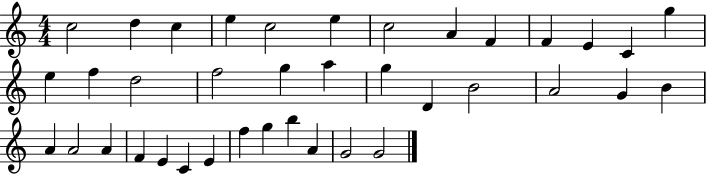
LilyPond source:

{
  \clef treble
  \numericTimeSignature
  \time 4/4
  \key c \major
  c''2 d''4 c''4 | e''4 c''2 e''4 | c''2 a'4 f'4 | f'4 e'4 c'4 g''4 | \break e''4 f''4 d''2 | f''2 g''4 a''4 | g''4 d'4 b'2 | a'2 g'4 b'4 | \break a'4 a'2 a'4 | f'4 e'4 c'4 e'4 | f''4 g''4 b''4 a'4 | g'2 g'2 | \break \bar "|."
}